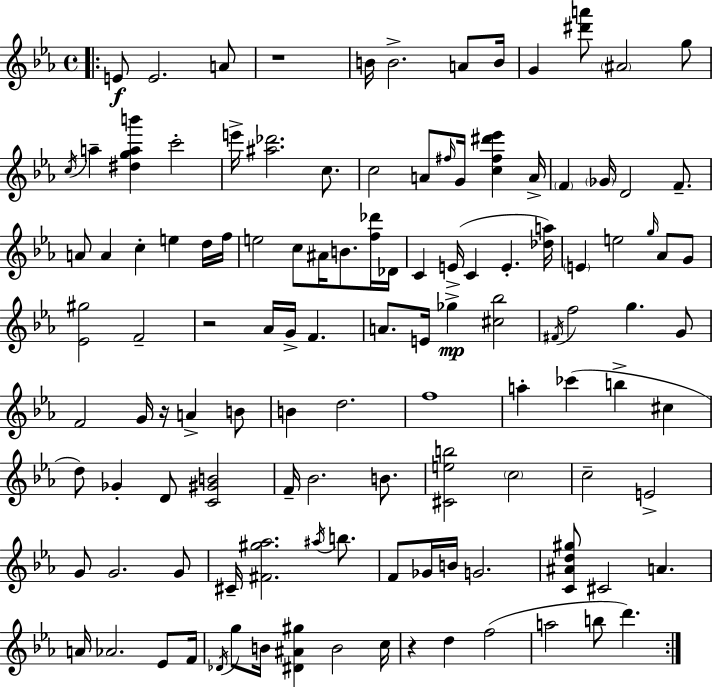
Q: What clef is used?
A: treble